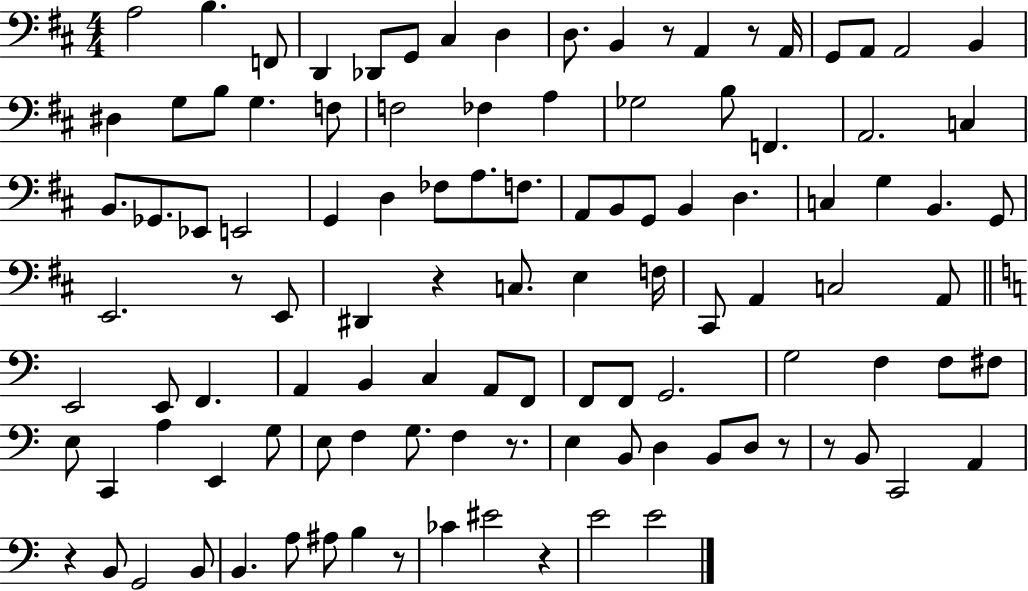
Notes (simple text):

A3/h B3/q. F2/e D2/q Db2/e G2/e C#3/q D3/q D3/e. B2/q R/e A2/q R/e A2/s G2/e A2/e A2/h B2/q D#3/q G3/e B3/e G3/q. F3/e F3/h Fb3/q A3/q Gb3/h B3/e F2/q. A2/h. C3/q B2/e. Gb2/e. Eb2/e E2/h G2/q D3/q Fb3/e A3/e. F3/e. A2/e B2/e G2/e B2/q D3/q. C3/q G3/q B2/q. G2/e E2/h. R/e E2/e D#2/q R/q C3/e. E3/q F3/s C#2/e A2/q C3/h A2/e E2/h E2/e F2/q. A2/q B2/q C3/q A2/e F2/e F2/e F2/e G2/h. G3/h F3/q F3/e F#3/e E3/e C2/q A3/q E2/q G3/e E3/e F3/q G3/e. F3/q R/e. E3/q B2/e D3/q B2/e D3/e R/e R/e B2/e C2/h A2/q R/q B2/e G2/h B2/e B2/q. A3/e A#3/e B3/q R/e Cb4/q E#4/h R/q E4/h E4/h